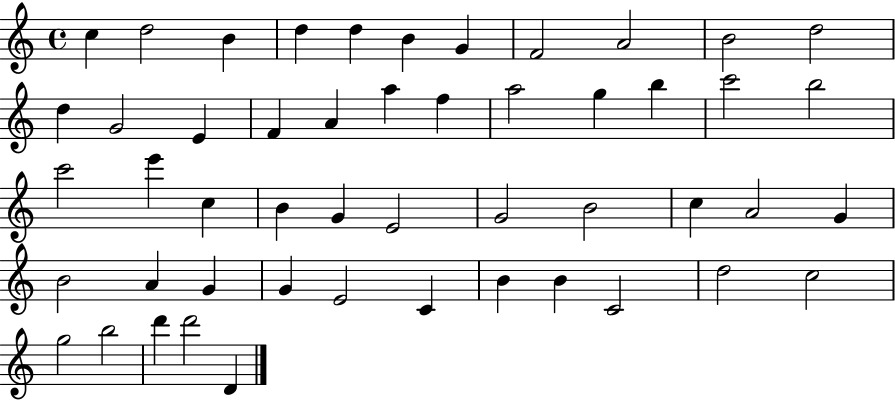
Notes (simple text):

C5/q D5/h B4/q D5/q D5/q B4/q G4/q F4/h A4/h B4/h D5/h D5/q G4/h E4/q F4/q A4/q A5/q F5/q A5/h G5/q B5/q C6/h B5/h C6/h E6/q C5/q B4/q G4/q E4/h G4/h B4/h C5/q A4/h G4/q B4/h A4/q G4/q G4/q E4/h C4/q B4/q B4/q C4/h D5/h C5/h G5/h B5/h D6/q D6/h D4/q